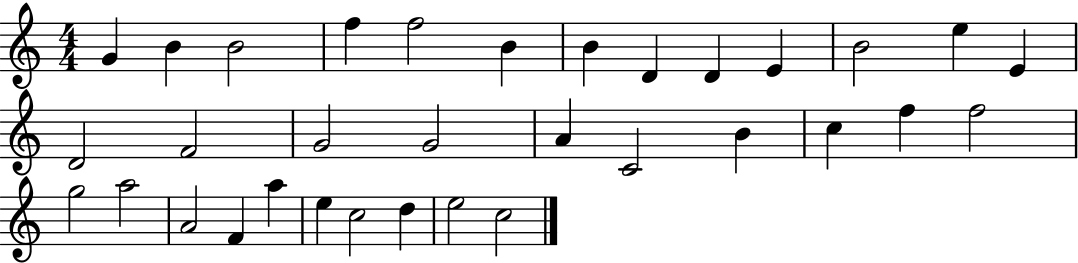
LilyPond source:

{
  \clef treble
  \numericTimeSignature
  \time 4/4
  \key c \major
  g'4 b'4 b'2 | f''4 f''2 b'4 | b'4 d'4 d'4 e'4 | b'2 e''4 e'4 | \break d'2 f'2 | g'2 g'2 | a'4 c'2 b'4 | c''4 f''4 f''2 | \break g''2 a''2 | a'2 f'4 a''4 | e''4 c''2 d''4 | e''2 c''2 | \break \bar "|."
}